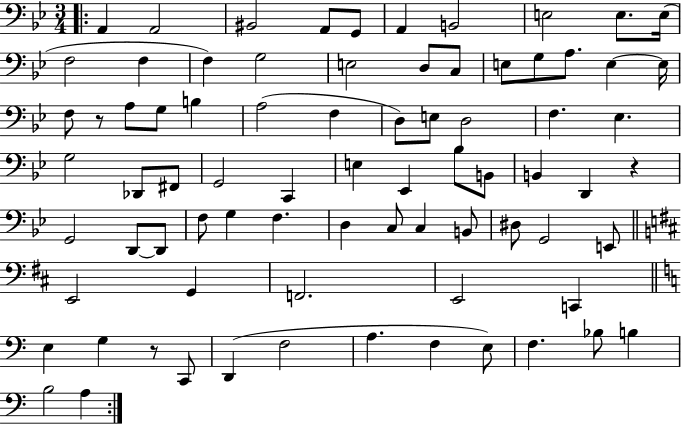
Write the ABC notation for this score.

X:1
T:
M:3/4
L:1/8
K:Bb clef=bass
|: A,,2 A,,4 | ^B,,4 A,, G,, | A,,2 =B,,4 | =E,4 =E,3/2 (=E,/2 |
F,4 F,2 | F,2) G,4 | =E,4 D, C, | =E, G, A,3/2 =E,2- =E,/2 |
F, z A, G, =B,2 | (A,4 F,2 | D,) =E, D,4 | F,3 E,3 |
G,4 _D,, ^F,, | G,,4 C,,2 | =E,2 _E,,2 B, =B,, | =B,,2 D,,2 z2 |
G,,4 D,,- D,, | F, G,2 F,3 | D,2 C, C,2 =B,, | ^D, G,,4 =E,, ||
K:D clef=bass
E,,4 G,,2 | =F,,6 | E,,4 =C,,2 ||
K:Am clef=bass
E,2 G,2 z C,, | (D,,2 F,4 | A,3 F,2 E,) | F,3 _B, =B,2 |
B,4 A,2 :|